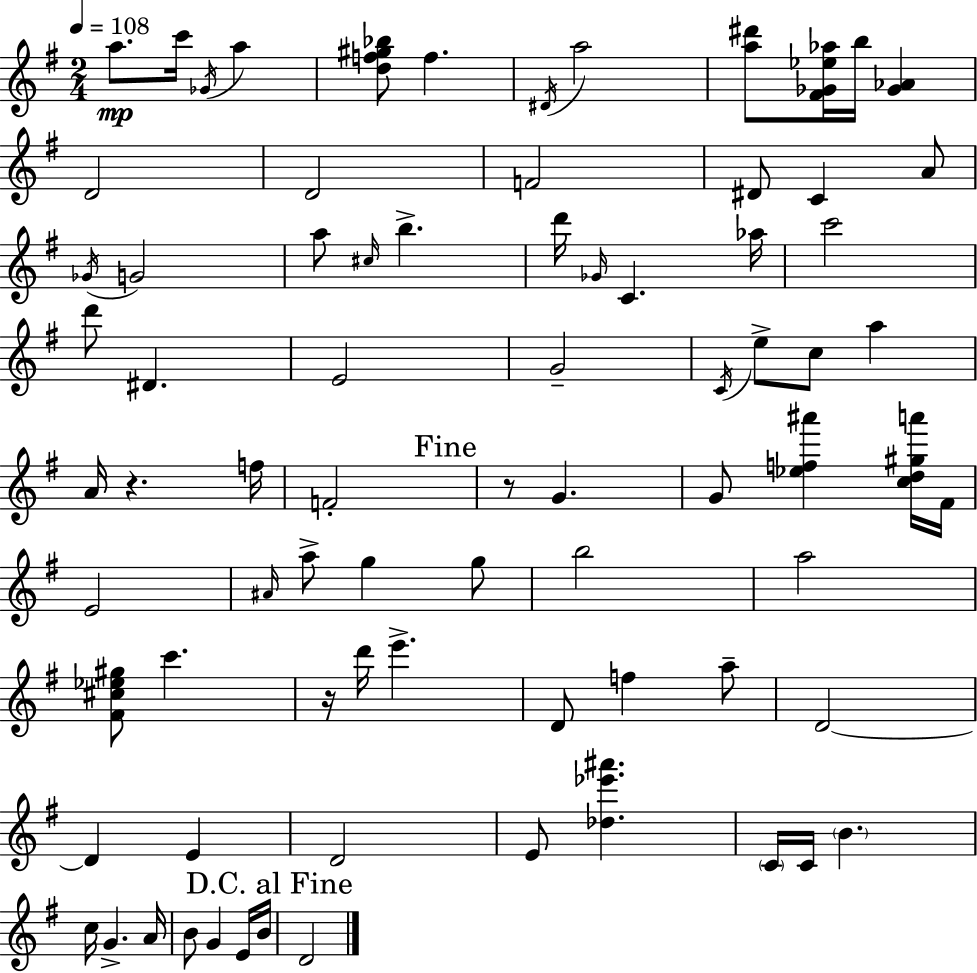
X:1
T:
M:2/4
L:1/8
Q:1/4=108
K:G
!mp!a3/2 c'/2 {/_G/2} a2 | [d=f^g_b] =f3 | {/^D/2} a4 | [a^d'] [F_G_e_a]/2 b/2 [_G_A]2 |
D4 | D4 | =F4 | ^D C2 A |
{/_G/2} =G4 | a {^c/2} !accent!b3 | d'/2 {_G/2} C3 _a/2 | c'4 |
d' ^D3 | E4 | !tenuto!G4 | {/C/2} !accent!e c a2 |
A/2 z3 =f/2 | .=F4 "^Fine"| z G3 | G [_e=f^a']2 [cd^g=a']/2 ^F/2 |
E4 | {^A/2} !accent!=a g2 g | b4 | a4 |
[F^c_e^g] =c'3 | z/2 d'/2 !accent!e'3 | D =f2 !tenuto!a | D4- |
D2 E2 | D4 | E [_d_e'^a']3 | C/2 C/2 B3 |
c/2 !accent!G3 A/2 | B G2 E/2 B/2 | D4 "^D.C. al Fine"|]